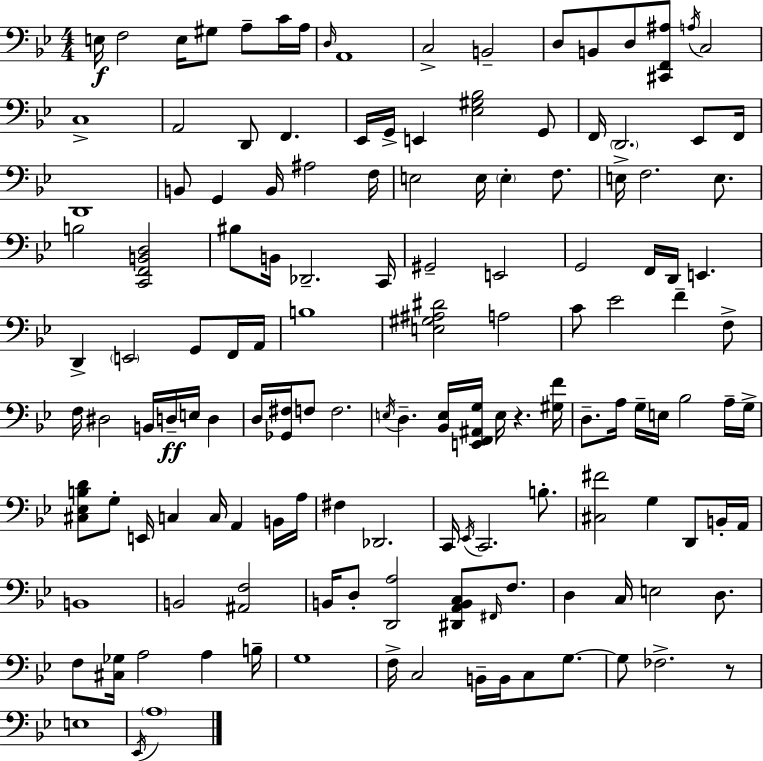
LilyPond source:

{
  \clef bass
  \numericTimeSignature
  \time 4/4
  \key g \minor
  e16\f f2 e16 gis8 a8-- c'16 a16 | \grace { d16 } a,1 | c2-> b,2-- | d8 b,8 d8 <cis, f, ais>8 \acciaccatura { a16 } c2 | \break c1-> | a,2 d,8 f,4. | ees,16 g,16-> e,4 <ees gis bes>2 g,8 | f,16 \parenthesize d,2. ees,8 f,16 | \break d,1 | b,8 g,4 b,16 ais2 f16 | e2 e16 \parenthesize e4-. f8. | e16-> f2. e8. | \break b2 <c, f, b, d>2 | bis8 b,16 des,2.-- c,16 | gis,2-- e,2 | g,2 f,16 d,16 e,4. | \break d,4-> \parenthesize e,2 g,8 f,16 a,16 | b1 | <e gis ais dis'>2 a2 | c'8 ees'2 f'4-- f8-> | \break f16 dis2 b,16 d16--\ff e16 d4 | d16 <ges, fis>16 f8 f2. | \acciaccatura { e16 } d4.-- <bes, e>16 <e, f, ais, g>16 e16 r4. <gis f'>16 | d8.-- a16 g16-- e16 bes2 a16-- g16-> | \break <cis ees b d'>8 g8-. e,16 c4 c16 a,4 b,16 a16 | fis4 des,2. | c,16 \acciaccatura { ees,16 } c,2. b8.-. | <cis fis'>2 g4 d,8 b,16-. a,16 | \break b,1 | b,2 <ais, f>2 | b,16 d8-. <d, a>2 <dis, a, b, c>8 \grace { fis,16 } f8. | d4 c16 e2 d8. | \break f8 <cis ges>16 a2 a4 b16-- | g1 | f16-> c2 b,16-- b,16 c8 g8.~ | g8 fes2.-> r8 | \break e1 | \acciaccatura { ees,16 } \parenthesize a1 | \bar "|."
}